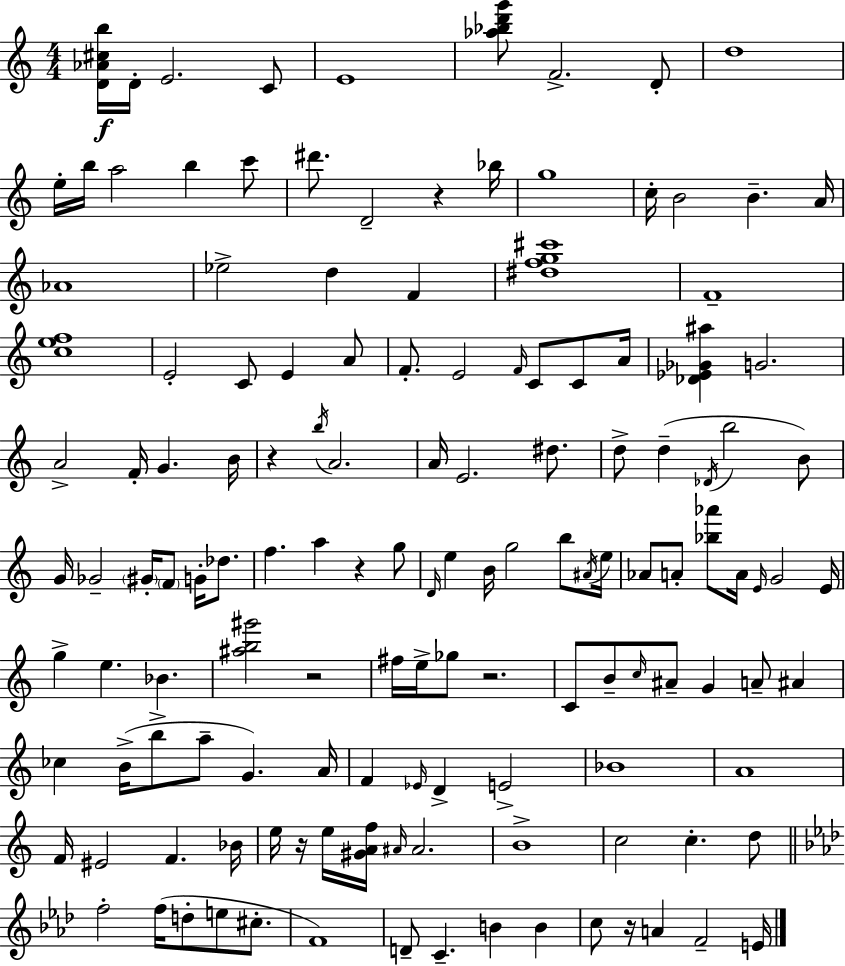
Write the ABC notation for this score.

X:1
T:
M:4/4
L:1/8
K:C
!f![D_A^cb]/2 .D/2 E6 =C | E8 | [_a_bd'g'] !accent!F6 .D | d8 |
.e/2 b/2 a4 b2 c' | ^d'3/2 !tenuto!=D4 z2 _b/2 | g8 | .c/2 B4 !tenuto!B3 A/2 |
_A8 | !accent!_e4 d2 F2 | [^dfg^c']8 | !tenuto!F8 |
[cef]8 | .E4 C E2 A | .F3/2 E4 {F/2} C C A/2 | [_D_E_G^a]2 =G6 |
!accent!A4 .F/2 G3 B/2 | z2 {/b/2} A6 | A/2 E6 ^d3/2 | !accent!d (!tenuto!d2 {/_D/2} b4 B) |
G/2 !tenuto!_G4 .^G/2 F .=G/2 _d3/2 | f3 a2 z2 g | {D/2} e2 B/2 g4 b {/^A/2} e/2 | _A .=A [_b_a'] =A/2 {E/2} G4 E/2 |
!accent!g2 e3 _B3 | [^ab^g']4 z4 | ^f/2 !accent!e/2 _g z6 | C !tenuto!B {c/2} !tenuto!^A G2 !tenuto!=A ^A2 |
_c2 (!accent!B/2 !accent!b !tenuto!a G3) A/2 | F2 {_E/2} !accent!D2 !accent!=E4 | _B8 | A8 |
F/2 ^E4 F3 _B/2 | e/2 z/2 e/2 [^GAf]/2 {^A/2} ^A6 | !accent!B8 | c4 .c3 d ||
K:Ab
.f4 (f/2 .=d =e .^c3/2 | F8) | !tenuto!=D !tenuto!C3 =B2 =B2 | c z/2 =A2 !tenuto!F4 =E/2 |]